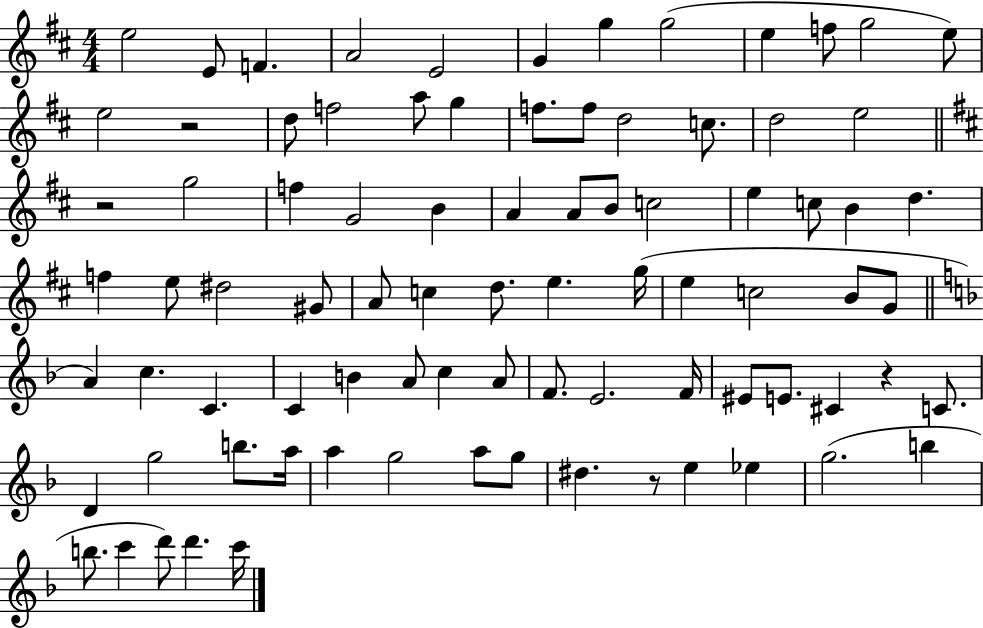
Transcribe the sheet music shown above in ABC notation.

X:1
T:
M:4/4
L:1/8
K:D
e4 E =F3 | A4 E4 | G2 g2 (g4 | e2 =f g4 e) |
e4 z4 | d =f4 a g2 | =f3/2 =f d4 =c3/2 | d4 e4 ||
K:D
z4 g4 | =f2 G4 B2 | A2 A B =c4 | e2 =c B2 d3 |
=f2 e ^d4 ^G | A =c2 d3/2 e3 (g/2 | e2 =c4 B G ||
K:Dm
A2) c3 C3 | C2 =B2 A c2 A | F3/2 E6 F/2 | ^E =E3/2 ^C2 z2 =C3/2 |
D2 g4 =b3/2 a/2 | a2 g4 a g | ^d3 z e2 _e2 | (g6 =b2 |
=b3/2 c'2 d') d'3 c'/2 |]